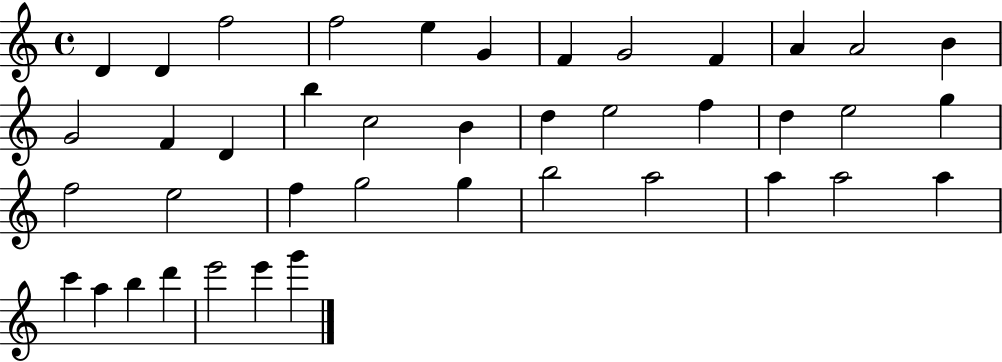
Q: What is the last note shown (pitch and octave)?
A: G6